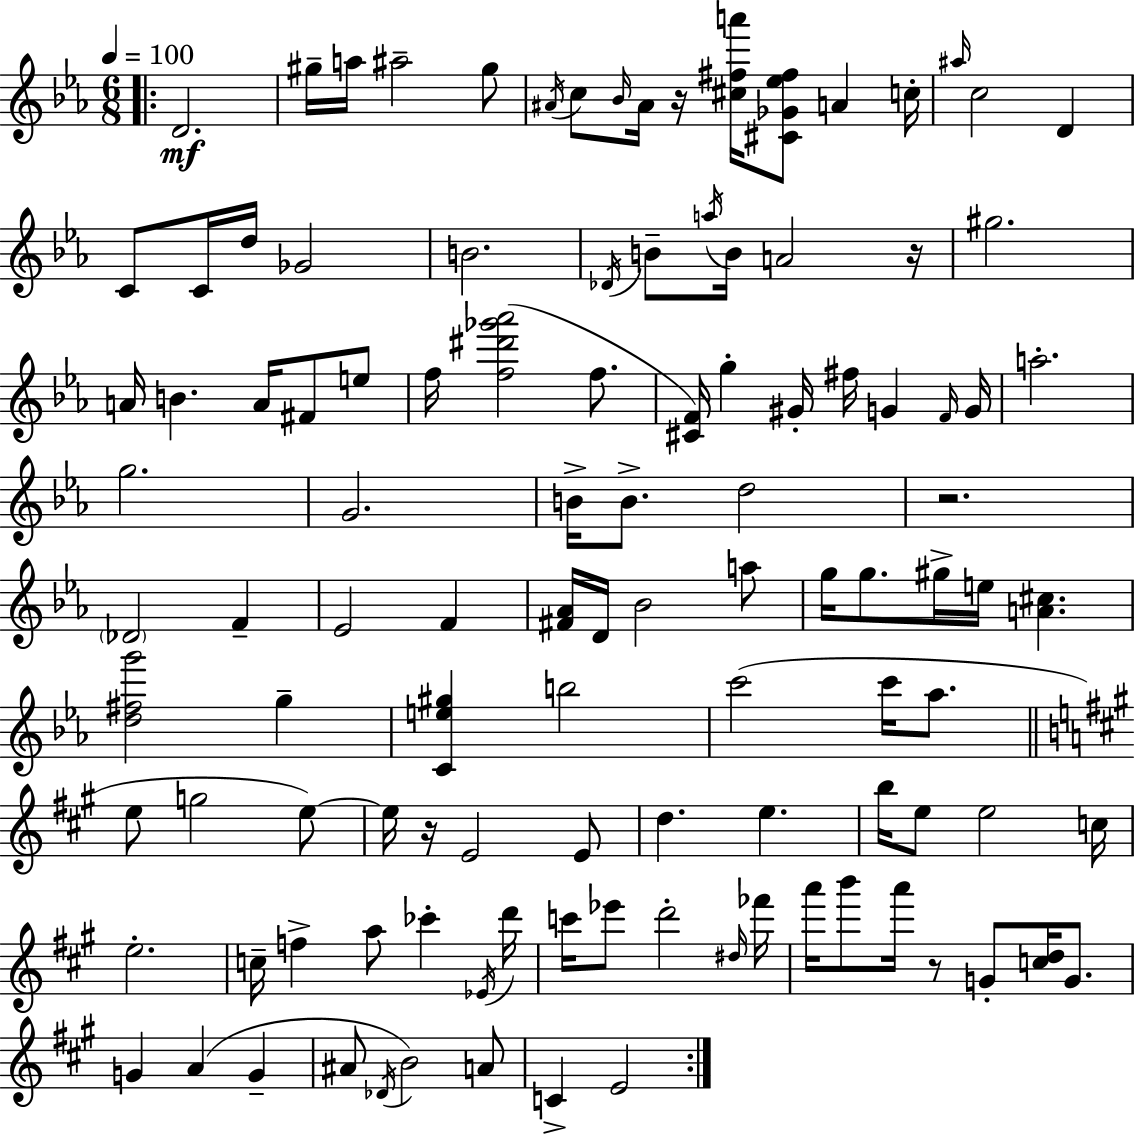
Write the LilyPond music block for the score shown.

{
  \clef treble
  \numericTimeSignature
  \time 6/8
  \key c \minor
  \tempo 4 = 100
  \repeat volta 2 { \bar ".|:" d'2.\mf | gis''16-- a''16 ais''2-- gis''8 | \acciaccatura { ais'16 } c''8 \grace { bes'16 } ais'16 r16 <cis'' fis'' a'''>16 <cis' ges' ees'' fis''>8 a'4 c''16-. | \grace { ais''16 } c''2 d'4 | \break c'8 c'16 d''16 ges'2 | b'2. | \acciaccatura { des'16 } b'8-- \acciaccatura { a''16 } b'16 a'2 r16 | gis''2. | \break a'16 b'4. a'16 fis'8 e''8 | f''16 <f'' dis''' ges''' aes'''>2( f''8. | <cis' f'>16) g''4-. gis'16-. fis''16 g'4 \grace { f'16 } g'16 | a''2.-. | \break g''2. | g'2. | b'16-> b'8.-> d''2 | r2. | \break \parenthesize des'2 f'4-- | ees'2 f'4 | <fis' aes'>16 d'16 bes'2 a''8 | g''16 g''8. gis''16-> e''16 <a' cis''>4. | \break <d'' fis'' g'''>2 g''4-- | <c' e'' gis''>4 b''2 | c'''2( c'''16 aes''8. | \bar "||" \break \key a \major e''8 g''2 e''8~) | e''16 r16 e'2 e'8 | d''4. e''4. | b''16 e''8 e''2 c''16 | \break e''2.-. | c''16-- f''4-> a''8 ces'''4-. \acciaccatura { ees'16 } d'''16 | c'''16 ees'''8 d'''2-. \grace { dis''16 } fes'''16 | a'''16 b'''8 a'''16 r8 g'8-. <c'' d''>16 g'8. | \break g'4 a'4( g'4-- | ais'8 \acciaccatura { des'16 } b'2) a'8 | c'4-> e'2 | }
}